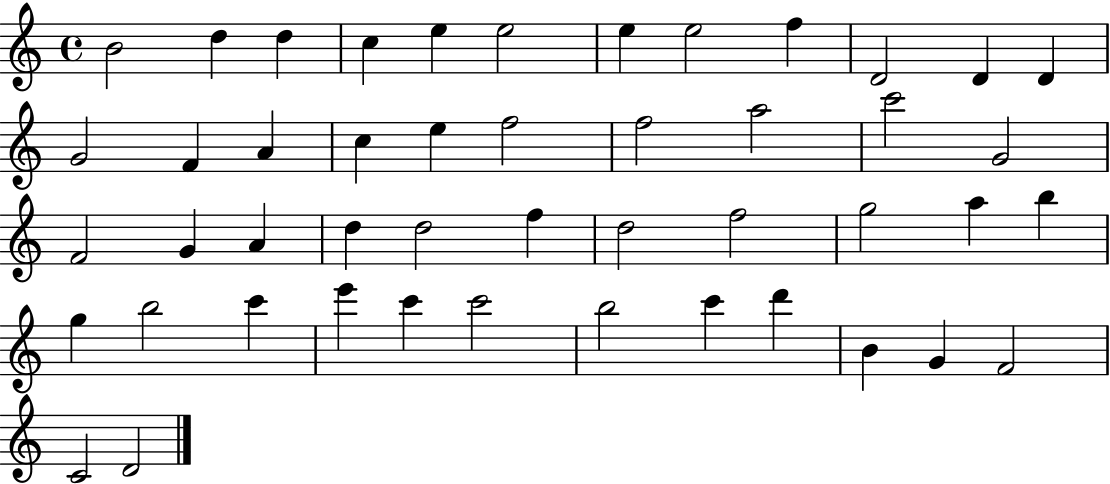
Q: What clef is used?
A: treble